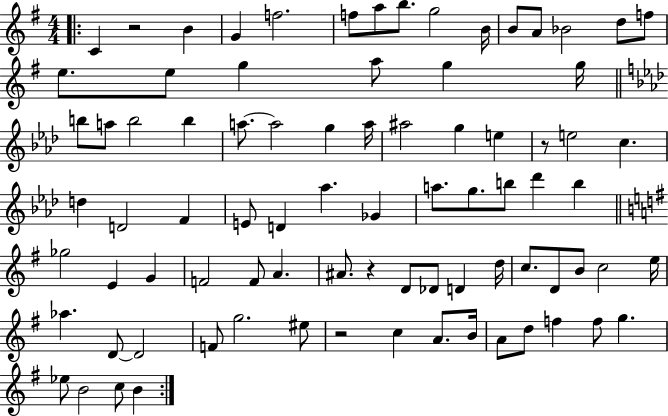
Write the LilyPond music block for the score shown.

{
  \clef treble
  \numericTimeSignature
  \time 4/4
  \key g \major
  \repeat volta 2 { \bar ".|:" c'4 r2 b'4 | g'4 f''2. | f''8 a''8 b''8. g''2 b'16 | b'8 a'8 bes'2 d''8 f''8 | \break e''8. e''8 g''4 a''8 g''4 g''16 | \bar "||" \break \key aes \major b''8 a''8 b''2 b''4 | a''8.~ a''2 g''4 a''16 | ais''2 g''4 e''4 | r8 e''2 c''4. | \break d''4 d'2 f'4 | e'8 d'4 aes''4. ges'4 | a''8. g''8. b''8 des'''4 b''4 | \bar "||" \break \key g \major ges''2 e'4 g'4 | f'2 f'8 a'4. | ais'8. r4 d'8 des'8 d'4 d''16 | c''8. d'8 b'8 c''2 e''16 | \break aes''4. d'8~ d'2 | f'8 g''2. eis''8 | r2 c''4 a'8. b'16 | a'8 d''8 f''4 f''8 g''4. | \break ees''8 b'2 c''8 b'4 | }
}